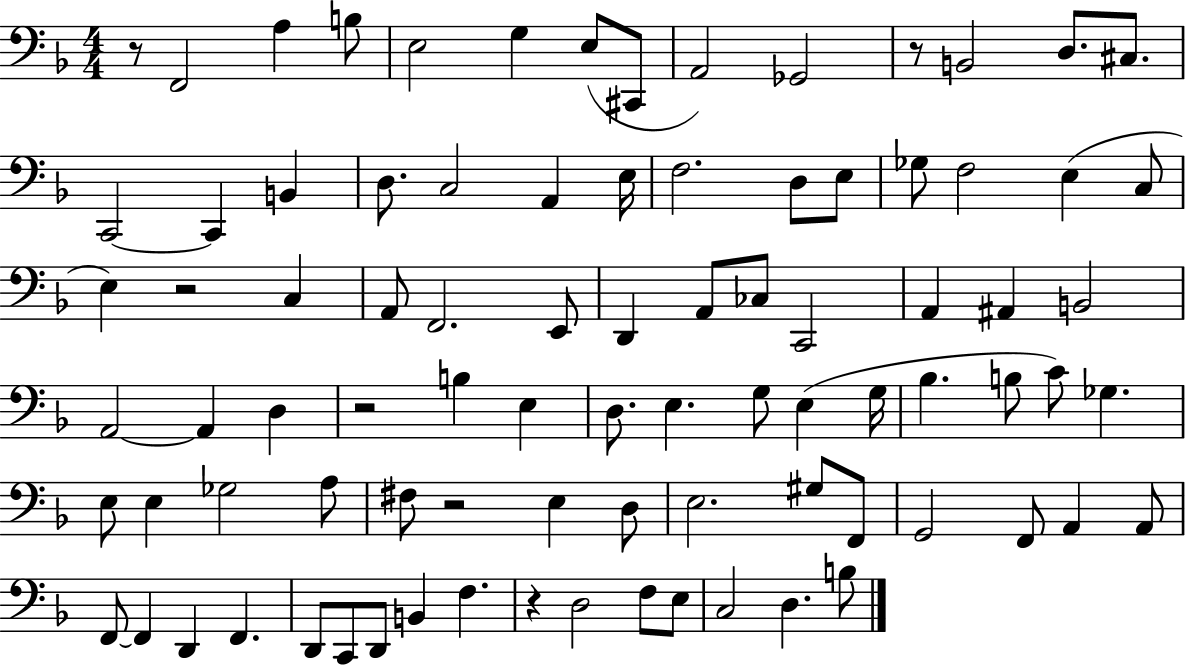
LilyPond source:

{
  \clef bass
  \numericTimeSignature
  \time 4/4
  \key f \major
  r8 f,2 a4 b8 | e2 g4 e8( cis,8 | a,2) ges,2 | r8 b,2 d8. cis8. | \break c,2~ c,4 b,4 | d8. c2 a,4 e16 | f2. d8 e8 | ges8 f2 e4( c8 | \break e4) r2 c4 | a,8 f,2. e,8 | d,4 a,8 ces8 c,2 | a,4 ais,4 b,2 | \break a,2~ a,4 d4 | r2 b4 e4 | d8. e4. g8 e4( g16 | bes4. b8 c'8) ges4. | \break e8 e4 ges2 a8 | fis8 r2 e4 d8 | e2. gis8 f,8 | g,2 f,8 a,4 a,8 | \break f,8~ f,4 d,4 f,4. | d,8 c,8 d,8 b,4 f4. | r4 d2 f8 e8 | c2 d4. b8 | \break \bar "|."
}